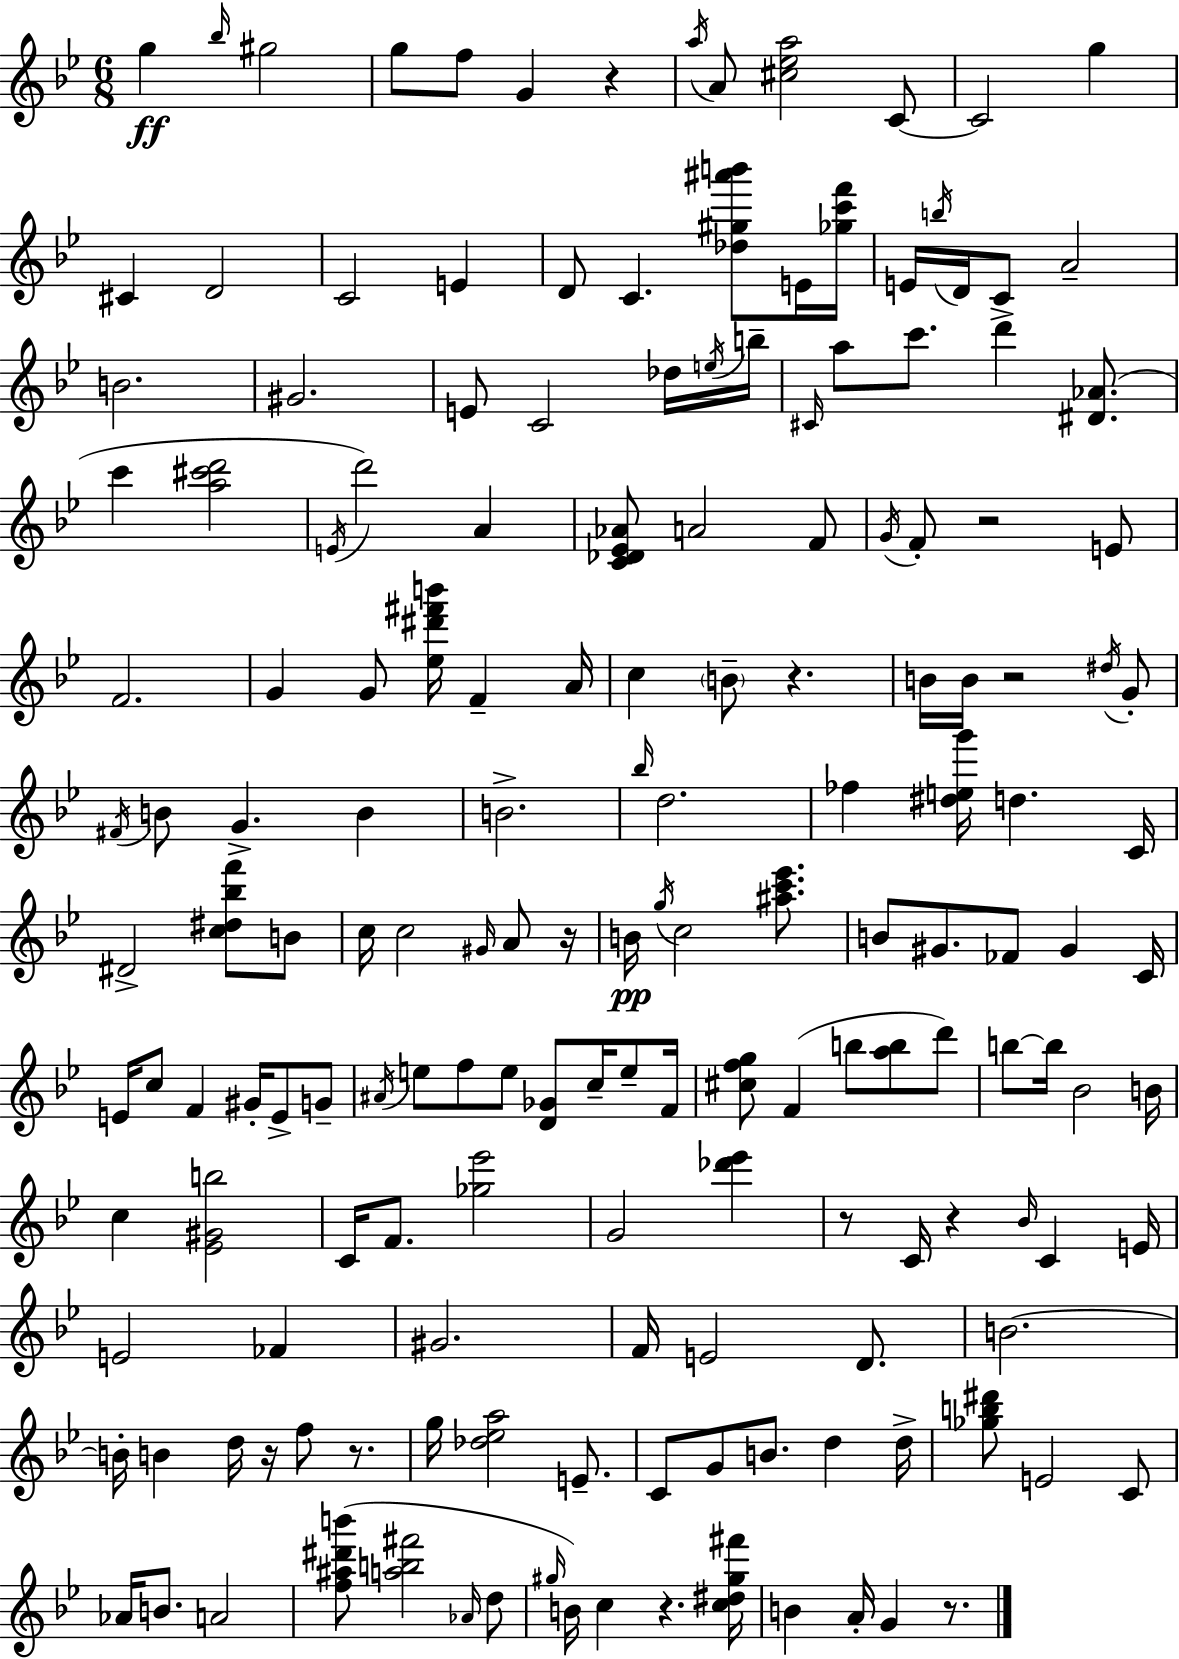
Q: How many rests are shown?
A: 11